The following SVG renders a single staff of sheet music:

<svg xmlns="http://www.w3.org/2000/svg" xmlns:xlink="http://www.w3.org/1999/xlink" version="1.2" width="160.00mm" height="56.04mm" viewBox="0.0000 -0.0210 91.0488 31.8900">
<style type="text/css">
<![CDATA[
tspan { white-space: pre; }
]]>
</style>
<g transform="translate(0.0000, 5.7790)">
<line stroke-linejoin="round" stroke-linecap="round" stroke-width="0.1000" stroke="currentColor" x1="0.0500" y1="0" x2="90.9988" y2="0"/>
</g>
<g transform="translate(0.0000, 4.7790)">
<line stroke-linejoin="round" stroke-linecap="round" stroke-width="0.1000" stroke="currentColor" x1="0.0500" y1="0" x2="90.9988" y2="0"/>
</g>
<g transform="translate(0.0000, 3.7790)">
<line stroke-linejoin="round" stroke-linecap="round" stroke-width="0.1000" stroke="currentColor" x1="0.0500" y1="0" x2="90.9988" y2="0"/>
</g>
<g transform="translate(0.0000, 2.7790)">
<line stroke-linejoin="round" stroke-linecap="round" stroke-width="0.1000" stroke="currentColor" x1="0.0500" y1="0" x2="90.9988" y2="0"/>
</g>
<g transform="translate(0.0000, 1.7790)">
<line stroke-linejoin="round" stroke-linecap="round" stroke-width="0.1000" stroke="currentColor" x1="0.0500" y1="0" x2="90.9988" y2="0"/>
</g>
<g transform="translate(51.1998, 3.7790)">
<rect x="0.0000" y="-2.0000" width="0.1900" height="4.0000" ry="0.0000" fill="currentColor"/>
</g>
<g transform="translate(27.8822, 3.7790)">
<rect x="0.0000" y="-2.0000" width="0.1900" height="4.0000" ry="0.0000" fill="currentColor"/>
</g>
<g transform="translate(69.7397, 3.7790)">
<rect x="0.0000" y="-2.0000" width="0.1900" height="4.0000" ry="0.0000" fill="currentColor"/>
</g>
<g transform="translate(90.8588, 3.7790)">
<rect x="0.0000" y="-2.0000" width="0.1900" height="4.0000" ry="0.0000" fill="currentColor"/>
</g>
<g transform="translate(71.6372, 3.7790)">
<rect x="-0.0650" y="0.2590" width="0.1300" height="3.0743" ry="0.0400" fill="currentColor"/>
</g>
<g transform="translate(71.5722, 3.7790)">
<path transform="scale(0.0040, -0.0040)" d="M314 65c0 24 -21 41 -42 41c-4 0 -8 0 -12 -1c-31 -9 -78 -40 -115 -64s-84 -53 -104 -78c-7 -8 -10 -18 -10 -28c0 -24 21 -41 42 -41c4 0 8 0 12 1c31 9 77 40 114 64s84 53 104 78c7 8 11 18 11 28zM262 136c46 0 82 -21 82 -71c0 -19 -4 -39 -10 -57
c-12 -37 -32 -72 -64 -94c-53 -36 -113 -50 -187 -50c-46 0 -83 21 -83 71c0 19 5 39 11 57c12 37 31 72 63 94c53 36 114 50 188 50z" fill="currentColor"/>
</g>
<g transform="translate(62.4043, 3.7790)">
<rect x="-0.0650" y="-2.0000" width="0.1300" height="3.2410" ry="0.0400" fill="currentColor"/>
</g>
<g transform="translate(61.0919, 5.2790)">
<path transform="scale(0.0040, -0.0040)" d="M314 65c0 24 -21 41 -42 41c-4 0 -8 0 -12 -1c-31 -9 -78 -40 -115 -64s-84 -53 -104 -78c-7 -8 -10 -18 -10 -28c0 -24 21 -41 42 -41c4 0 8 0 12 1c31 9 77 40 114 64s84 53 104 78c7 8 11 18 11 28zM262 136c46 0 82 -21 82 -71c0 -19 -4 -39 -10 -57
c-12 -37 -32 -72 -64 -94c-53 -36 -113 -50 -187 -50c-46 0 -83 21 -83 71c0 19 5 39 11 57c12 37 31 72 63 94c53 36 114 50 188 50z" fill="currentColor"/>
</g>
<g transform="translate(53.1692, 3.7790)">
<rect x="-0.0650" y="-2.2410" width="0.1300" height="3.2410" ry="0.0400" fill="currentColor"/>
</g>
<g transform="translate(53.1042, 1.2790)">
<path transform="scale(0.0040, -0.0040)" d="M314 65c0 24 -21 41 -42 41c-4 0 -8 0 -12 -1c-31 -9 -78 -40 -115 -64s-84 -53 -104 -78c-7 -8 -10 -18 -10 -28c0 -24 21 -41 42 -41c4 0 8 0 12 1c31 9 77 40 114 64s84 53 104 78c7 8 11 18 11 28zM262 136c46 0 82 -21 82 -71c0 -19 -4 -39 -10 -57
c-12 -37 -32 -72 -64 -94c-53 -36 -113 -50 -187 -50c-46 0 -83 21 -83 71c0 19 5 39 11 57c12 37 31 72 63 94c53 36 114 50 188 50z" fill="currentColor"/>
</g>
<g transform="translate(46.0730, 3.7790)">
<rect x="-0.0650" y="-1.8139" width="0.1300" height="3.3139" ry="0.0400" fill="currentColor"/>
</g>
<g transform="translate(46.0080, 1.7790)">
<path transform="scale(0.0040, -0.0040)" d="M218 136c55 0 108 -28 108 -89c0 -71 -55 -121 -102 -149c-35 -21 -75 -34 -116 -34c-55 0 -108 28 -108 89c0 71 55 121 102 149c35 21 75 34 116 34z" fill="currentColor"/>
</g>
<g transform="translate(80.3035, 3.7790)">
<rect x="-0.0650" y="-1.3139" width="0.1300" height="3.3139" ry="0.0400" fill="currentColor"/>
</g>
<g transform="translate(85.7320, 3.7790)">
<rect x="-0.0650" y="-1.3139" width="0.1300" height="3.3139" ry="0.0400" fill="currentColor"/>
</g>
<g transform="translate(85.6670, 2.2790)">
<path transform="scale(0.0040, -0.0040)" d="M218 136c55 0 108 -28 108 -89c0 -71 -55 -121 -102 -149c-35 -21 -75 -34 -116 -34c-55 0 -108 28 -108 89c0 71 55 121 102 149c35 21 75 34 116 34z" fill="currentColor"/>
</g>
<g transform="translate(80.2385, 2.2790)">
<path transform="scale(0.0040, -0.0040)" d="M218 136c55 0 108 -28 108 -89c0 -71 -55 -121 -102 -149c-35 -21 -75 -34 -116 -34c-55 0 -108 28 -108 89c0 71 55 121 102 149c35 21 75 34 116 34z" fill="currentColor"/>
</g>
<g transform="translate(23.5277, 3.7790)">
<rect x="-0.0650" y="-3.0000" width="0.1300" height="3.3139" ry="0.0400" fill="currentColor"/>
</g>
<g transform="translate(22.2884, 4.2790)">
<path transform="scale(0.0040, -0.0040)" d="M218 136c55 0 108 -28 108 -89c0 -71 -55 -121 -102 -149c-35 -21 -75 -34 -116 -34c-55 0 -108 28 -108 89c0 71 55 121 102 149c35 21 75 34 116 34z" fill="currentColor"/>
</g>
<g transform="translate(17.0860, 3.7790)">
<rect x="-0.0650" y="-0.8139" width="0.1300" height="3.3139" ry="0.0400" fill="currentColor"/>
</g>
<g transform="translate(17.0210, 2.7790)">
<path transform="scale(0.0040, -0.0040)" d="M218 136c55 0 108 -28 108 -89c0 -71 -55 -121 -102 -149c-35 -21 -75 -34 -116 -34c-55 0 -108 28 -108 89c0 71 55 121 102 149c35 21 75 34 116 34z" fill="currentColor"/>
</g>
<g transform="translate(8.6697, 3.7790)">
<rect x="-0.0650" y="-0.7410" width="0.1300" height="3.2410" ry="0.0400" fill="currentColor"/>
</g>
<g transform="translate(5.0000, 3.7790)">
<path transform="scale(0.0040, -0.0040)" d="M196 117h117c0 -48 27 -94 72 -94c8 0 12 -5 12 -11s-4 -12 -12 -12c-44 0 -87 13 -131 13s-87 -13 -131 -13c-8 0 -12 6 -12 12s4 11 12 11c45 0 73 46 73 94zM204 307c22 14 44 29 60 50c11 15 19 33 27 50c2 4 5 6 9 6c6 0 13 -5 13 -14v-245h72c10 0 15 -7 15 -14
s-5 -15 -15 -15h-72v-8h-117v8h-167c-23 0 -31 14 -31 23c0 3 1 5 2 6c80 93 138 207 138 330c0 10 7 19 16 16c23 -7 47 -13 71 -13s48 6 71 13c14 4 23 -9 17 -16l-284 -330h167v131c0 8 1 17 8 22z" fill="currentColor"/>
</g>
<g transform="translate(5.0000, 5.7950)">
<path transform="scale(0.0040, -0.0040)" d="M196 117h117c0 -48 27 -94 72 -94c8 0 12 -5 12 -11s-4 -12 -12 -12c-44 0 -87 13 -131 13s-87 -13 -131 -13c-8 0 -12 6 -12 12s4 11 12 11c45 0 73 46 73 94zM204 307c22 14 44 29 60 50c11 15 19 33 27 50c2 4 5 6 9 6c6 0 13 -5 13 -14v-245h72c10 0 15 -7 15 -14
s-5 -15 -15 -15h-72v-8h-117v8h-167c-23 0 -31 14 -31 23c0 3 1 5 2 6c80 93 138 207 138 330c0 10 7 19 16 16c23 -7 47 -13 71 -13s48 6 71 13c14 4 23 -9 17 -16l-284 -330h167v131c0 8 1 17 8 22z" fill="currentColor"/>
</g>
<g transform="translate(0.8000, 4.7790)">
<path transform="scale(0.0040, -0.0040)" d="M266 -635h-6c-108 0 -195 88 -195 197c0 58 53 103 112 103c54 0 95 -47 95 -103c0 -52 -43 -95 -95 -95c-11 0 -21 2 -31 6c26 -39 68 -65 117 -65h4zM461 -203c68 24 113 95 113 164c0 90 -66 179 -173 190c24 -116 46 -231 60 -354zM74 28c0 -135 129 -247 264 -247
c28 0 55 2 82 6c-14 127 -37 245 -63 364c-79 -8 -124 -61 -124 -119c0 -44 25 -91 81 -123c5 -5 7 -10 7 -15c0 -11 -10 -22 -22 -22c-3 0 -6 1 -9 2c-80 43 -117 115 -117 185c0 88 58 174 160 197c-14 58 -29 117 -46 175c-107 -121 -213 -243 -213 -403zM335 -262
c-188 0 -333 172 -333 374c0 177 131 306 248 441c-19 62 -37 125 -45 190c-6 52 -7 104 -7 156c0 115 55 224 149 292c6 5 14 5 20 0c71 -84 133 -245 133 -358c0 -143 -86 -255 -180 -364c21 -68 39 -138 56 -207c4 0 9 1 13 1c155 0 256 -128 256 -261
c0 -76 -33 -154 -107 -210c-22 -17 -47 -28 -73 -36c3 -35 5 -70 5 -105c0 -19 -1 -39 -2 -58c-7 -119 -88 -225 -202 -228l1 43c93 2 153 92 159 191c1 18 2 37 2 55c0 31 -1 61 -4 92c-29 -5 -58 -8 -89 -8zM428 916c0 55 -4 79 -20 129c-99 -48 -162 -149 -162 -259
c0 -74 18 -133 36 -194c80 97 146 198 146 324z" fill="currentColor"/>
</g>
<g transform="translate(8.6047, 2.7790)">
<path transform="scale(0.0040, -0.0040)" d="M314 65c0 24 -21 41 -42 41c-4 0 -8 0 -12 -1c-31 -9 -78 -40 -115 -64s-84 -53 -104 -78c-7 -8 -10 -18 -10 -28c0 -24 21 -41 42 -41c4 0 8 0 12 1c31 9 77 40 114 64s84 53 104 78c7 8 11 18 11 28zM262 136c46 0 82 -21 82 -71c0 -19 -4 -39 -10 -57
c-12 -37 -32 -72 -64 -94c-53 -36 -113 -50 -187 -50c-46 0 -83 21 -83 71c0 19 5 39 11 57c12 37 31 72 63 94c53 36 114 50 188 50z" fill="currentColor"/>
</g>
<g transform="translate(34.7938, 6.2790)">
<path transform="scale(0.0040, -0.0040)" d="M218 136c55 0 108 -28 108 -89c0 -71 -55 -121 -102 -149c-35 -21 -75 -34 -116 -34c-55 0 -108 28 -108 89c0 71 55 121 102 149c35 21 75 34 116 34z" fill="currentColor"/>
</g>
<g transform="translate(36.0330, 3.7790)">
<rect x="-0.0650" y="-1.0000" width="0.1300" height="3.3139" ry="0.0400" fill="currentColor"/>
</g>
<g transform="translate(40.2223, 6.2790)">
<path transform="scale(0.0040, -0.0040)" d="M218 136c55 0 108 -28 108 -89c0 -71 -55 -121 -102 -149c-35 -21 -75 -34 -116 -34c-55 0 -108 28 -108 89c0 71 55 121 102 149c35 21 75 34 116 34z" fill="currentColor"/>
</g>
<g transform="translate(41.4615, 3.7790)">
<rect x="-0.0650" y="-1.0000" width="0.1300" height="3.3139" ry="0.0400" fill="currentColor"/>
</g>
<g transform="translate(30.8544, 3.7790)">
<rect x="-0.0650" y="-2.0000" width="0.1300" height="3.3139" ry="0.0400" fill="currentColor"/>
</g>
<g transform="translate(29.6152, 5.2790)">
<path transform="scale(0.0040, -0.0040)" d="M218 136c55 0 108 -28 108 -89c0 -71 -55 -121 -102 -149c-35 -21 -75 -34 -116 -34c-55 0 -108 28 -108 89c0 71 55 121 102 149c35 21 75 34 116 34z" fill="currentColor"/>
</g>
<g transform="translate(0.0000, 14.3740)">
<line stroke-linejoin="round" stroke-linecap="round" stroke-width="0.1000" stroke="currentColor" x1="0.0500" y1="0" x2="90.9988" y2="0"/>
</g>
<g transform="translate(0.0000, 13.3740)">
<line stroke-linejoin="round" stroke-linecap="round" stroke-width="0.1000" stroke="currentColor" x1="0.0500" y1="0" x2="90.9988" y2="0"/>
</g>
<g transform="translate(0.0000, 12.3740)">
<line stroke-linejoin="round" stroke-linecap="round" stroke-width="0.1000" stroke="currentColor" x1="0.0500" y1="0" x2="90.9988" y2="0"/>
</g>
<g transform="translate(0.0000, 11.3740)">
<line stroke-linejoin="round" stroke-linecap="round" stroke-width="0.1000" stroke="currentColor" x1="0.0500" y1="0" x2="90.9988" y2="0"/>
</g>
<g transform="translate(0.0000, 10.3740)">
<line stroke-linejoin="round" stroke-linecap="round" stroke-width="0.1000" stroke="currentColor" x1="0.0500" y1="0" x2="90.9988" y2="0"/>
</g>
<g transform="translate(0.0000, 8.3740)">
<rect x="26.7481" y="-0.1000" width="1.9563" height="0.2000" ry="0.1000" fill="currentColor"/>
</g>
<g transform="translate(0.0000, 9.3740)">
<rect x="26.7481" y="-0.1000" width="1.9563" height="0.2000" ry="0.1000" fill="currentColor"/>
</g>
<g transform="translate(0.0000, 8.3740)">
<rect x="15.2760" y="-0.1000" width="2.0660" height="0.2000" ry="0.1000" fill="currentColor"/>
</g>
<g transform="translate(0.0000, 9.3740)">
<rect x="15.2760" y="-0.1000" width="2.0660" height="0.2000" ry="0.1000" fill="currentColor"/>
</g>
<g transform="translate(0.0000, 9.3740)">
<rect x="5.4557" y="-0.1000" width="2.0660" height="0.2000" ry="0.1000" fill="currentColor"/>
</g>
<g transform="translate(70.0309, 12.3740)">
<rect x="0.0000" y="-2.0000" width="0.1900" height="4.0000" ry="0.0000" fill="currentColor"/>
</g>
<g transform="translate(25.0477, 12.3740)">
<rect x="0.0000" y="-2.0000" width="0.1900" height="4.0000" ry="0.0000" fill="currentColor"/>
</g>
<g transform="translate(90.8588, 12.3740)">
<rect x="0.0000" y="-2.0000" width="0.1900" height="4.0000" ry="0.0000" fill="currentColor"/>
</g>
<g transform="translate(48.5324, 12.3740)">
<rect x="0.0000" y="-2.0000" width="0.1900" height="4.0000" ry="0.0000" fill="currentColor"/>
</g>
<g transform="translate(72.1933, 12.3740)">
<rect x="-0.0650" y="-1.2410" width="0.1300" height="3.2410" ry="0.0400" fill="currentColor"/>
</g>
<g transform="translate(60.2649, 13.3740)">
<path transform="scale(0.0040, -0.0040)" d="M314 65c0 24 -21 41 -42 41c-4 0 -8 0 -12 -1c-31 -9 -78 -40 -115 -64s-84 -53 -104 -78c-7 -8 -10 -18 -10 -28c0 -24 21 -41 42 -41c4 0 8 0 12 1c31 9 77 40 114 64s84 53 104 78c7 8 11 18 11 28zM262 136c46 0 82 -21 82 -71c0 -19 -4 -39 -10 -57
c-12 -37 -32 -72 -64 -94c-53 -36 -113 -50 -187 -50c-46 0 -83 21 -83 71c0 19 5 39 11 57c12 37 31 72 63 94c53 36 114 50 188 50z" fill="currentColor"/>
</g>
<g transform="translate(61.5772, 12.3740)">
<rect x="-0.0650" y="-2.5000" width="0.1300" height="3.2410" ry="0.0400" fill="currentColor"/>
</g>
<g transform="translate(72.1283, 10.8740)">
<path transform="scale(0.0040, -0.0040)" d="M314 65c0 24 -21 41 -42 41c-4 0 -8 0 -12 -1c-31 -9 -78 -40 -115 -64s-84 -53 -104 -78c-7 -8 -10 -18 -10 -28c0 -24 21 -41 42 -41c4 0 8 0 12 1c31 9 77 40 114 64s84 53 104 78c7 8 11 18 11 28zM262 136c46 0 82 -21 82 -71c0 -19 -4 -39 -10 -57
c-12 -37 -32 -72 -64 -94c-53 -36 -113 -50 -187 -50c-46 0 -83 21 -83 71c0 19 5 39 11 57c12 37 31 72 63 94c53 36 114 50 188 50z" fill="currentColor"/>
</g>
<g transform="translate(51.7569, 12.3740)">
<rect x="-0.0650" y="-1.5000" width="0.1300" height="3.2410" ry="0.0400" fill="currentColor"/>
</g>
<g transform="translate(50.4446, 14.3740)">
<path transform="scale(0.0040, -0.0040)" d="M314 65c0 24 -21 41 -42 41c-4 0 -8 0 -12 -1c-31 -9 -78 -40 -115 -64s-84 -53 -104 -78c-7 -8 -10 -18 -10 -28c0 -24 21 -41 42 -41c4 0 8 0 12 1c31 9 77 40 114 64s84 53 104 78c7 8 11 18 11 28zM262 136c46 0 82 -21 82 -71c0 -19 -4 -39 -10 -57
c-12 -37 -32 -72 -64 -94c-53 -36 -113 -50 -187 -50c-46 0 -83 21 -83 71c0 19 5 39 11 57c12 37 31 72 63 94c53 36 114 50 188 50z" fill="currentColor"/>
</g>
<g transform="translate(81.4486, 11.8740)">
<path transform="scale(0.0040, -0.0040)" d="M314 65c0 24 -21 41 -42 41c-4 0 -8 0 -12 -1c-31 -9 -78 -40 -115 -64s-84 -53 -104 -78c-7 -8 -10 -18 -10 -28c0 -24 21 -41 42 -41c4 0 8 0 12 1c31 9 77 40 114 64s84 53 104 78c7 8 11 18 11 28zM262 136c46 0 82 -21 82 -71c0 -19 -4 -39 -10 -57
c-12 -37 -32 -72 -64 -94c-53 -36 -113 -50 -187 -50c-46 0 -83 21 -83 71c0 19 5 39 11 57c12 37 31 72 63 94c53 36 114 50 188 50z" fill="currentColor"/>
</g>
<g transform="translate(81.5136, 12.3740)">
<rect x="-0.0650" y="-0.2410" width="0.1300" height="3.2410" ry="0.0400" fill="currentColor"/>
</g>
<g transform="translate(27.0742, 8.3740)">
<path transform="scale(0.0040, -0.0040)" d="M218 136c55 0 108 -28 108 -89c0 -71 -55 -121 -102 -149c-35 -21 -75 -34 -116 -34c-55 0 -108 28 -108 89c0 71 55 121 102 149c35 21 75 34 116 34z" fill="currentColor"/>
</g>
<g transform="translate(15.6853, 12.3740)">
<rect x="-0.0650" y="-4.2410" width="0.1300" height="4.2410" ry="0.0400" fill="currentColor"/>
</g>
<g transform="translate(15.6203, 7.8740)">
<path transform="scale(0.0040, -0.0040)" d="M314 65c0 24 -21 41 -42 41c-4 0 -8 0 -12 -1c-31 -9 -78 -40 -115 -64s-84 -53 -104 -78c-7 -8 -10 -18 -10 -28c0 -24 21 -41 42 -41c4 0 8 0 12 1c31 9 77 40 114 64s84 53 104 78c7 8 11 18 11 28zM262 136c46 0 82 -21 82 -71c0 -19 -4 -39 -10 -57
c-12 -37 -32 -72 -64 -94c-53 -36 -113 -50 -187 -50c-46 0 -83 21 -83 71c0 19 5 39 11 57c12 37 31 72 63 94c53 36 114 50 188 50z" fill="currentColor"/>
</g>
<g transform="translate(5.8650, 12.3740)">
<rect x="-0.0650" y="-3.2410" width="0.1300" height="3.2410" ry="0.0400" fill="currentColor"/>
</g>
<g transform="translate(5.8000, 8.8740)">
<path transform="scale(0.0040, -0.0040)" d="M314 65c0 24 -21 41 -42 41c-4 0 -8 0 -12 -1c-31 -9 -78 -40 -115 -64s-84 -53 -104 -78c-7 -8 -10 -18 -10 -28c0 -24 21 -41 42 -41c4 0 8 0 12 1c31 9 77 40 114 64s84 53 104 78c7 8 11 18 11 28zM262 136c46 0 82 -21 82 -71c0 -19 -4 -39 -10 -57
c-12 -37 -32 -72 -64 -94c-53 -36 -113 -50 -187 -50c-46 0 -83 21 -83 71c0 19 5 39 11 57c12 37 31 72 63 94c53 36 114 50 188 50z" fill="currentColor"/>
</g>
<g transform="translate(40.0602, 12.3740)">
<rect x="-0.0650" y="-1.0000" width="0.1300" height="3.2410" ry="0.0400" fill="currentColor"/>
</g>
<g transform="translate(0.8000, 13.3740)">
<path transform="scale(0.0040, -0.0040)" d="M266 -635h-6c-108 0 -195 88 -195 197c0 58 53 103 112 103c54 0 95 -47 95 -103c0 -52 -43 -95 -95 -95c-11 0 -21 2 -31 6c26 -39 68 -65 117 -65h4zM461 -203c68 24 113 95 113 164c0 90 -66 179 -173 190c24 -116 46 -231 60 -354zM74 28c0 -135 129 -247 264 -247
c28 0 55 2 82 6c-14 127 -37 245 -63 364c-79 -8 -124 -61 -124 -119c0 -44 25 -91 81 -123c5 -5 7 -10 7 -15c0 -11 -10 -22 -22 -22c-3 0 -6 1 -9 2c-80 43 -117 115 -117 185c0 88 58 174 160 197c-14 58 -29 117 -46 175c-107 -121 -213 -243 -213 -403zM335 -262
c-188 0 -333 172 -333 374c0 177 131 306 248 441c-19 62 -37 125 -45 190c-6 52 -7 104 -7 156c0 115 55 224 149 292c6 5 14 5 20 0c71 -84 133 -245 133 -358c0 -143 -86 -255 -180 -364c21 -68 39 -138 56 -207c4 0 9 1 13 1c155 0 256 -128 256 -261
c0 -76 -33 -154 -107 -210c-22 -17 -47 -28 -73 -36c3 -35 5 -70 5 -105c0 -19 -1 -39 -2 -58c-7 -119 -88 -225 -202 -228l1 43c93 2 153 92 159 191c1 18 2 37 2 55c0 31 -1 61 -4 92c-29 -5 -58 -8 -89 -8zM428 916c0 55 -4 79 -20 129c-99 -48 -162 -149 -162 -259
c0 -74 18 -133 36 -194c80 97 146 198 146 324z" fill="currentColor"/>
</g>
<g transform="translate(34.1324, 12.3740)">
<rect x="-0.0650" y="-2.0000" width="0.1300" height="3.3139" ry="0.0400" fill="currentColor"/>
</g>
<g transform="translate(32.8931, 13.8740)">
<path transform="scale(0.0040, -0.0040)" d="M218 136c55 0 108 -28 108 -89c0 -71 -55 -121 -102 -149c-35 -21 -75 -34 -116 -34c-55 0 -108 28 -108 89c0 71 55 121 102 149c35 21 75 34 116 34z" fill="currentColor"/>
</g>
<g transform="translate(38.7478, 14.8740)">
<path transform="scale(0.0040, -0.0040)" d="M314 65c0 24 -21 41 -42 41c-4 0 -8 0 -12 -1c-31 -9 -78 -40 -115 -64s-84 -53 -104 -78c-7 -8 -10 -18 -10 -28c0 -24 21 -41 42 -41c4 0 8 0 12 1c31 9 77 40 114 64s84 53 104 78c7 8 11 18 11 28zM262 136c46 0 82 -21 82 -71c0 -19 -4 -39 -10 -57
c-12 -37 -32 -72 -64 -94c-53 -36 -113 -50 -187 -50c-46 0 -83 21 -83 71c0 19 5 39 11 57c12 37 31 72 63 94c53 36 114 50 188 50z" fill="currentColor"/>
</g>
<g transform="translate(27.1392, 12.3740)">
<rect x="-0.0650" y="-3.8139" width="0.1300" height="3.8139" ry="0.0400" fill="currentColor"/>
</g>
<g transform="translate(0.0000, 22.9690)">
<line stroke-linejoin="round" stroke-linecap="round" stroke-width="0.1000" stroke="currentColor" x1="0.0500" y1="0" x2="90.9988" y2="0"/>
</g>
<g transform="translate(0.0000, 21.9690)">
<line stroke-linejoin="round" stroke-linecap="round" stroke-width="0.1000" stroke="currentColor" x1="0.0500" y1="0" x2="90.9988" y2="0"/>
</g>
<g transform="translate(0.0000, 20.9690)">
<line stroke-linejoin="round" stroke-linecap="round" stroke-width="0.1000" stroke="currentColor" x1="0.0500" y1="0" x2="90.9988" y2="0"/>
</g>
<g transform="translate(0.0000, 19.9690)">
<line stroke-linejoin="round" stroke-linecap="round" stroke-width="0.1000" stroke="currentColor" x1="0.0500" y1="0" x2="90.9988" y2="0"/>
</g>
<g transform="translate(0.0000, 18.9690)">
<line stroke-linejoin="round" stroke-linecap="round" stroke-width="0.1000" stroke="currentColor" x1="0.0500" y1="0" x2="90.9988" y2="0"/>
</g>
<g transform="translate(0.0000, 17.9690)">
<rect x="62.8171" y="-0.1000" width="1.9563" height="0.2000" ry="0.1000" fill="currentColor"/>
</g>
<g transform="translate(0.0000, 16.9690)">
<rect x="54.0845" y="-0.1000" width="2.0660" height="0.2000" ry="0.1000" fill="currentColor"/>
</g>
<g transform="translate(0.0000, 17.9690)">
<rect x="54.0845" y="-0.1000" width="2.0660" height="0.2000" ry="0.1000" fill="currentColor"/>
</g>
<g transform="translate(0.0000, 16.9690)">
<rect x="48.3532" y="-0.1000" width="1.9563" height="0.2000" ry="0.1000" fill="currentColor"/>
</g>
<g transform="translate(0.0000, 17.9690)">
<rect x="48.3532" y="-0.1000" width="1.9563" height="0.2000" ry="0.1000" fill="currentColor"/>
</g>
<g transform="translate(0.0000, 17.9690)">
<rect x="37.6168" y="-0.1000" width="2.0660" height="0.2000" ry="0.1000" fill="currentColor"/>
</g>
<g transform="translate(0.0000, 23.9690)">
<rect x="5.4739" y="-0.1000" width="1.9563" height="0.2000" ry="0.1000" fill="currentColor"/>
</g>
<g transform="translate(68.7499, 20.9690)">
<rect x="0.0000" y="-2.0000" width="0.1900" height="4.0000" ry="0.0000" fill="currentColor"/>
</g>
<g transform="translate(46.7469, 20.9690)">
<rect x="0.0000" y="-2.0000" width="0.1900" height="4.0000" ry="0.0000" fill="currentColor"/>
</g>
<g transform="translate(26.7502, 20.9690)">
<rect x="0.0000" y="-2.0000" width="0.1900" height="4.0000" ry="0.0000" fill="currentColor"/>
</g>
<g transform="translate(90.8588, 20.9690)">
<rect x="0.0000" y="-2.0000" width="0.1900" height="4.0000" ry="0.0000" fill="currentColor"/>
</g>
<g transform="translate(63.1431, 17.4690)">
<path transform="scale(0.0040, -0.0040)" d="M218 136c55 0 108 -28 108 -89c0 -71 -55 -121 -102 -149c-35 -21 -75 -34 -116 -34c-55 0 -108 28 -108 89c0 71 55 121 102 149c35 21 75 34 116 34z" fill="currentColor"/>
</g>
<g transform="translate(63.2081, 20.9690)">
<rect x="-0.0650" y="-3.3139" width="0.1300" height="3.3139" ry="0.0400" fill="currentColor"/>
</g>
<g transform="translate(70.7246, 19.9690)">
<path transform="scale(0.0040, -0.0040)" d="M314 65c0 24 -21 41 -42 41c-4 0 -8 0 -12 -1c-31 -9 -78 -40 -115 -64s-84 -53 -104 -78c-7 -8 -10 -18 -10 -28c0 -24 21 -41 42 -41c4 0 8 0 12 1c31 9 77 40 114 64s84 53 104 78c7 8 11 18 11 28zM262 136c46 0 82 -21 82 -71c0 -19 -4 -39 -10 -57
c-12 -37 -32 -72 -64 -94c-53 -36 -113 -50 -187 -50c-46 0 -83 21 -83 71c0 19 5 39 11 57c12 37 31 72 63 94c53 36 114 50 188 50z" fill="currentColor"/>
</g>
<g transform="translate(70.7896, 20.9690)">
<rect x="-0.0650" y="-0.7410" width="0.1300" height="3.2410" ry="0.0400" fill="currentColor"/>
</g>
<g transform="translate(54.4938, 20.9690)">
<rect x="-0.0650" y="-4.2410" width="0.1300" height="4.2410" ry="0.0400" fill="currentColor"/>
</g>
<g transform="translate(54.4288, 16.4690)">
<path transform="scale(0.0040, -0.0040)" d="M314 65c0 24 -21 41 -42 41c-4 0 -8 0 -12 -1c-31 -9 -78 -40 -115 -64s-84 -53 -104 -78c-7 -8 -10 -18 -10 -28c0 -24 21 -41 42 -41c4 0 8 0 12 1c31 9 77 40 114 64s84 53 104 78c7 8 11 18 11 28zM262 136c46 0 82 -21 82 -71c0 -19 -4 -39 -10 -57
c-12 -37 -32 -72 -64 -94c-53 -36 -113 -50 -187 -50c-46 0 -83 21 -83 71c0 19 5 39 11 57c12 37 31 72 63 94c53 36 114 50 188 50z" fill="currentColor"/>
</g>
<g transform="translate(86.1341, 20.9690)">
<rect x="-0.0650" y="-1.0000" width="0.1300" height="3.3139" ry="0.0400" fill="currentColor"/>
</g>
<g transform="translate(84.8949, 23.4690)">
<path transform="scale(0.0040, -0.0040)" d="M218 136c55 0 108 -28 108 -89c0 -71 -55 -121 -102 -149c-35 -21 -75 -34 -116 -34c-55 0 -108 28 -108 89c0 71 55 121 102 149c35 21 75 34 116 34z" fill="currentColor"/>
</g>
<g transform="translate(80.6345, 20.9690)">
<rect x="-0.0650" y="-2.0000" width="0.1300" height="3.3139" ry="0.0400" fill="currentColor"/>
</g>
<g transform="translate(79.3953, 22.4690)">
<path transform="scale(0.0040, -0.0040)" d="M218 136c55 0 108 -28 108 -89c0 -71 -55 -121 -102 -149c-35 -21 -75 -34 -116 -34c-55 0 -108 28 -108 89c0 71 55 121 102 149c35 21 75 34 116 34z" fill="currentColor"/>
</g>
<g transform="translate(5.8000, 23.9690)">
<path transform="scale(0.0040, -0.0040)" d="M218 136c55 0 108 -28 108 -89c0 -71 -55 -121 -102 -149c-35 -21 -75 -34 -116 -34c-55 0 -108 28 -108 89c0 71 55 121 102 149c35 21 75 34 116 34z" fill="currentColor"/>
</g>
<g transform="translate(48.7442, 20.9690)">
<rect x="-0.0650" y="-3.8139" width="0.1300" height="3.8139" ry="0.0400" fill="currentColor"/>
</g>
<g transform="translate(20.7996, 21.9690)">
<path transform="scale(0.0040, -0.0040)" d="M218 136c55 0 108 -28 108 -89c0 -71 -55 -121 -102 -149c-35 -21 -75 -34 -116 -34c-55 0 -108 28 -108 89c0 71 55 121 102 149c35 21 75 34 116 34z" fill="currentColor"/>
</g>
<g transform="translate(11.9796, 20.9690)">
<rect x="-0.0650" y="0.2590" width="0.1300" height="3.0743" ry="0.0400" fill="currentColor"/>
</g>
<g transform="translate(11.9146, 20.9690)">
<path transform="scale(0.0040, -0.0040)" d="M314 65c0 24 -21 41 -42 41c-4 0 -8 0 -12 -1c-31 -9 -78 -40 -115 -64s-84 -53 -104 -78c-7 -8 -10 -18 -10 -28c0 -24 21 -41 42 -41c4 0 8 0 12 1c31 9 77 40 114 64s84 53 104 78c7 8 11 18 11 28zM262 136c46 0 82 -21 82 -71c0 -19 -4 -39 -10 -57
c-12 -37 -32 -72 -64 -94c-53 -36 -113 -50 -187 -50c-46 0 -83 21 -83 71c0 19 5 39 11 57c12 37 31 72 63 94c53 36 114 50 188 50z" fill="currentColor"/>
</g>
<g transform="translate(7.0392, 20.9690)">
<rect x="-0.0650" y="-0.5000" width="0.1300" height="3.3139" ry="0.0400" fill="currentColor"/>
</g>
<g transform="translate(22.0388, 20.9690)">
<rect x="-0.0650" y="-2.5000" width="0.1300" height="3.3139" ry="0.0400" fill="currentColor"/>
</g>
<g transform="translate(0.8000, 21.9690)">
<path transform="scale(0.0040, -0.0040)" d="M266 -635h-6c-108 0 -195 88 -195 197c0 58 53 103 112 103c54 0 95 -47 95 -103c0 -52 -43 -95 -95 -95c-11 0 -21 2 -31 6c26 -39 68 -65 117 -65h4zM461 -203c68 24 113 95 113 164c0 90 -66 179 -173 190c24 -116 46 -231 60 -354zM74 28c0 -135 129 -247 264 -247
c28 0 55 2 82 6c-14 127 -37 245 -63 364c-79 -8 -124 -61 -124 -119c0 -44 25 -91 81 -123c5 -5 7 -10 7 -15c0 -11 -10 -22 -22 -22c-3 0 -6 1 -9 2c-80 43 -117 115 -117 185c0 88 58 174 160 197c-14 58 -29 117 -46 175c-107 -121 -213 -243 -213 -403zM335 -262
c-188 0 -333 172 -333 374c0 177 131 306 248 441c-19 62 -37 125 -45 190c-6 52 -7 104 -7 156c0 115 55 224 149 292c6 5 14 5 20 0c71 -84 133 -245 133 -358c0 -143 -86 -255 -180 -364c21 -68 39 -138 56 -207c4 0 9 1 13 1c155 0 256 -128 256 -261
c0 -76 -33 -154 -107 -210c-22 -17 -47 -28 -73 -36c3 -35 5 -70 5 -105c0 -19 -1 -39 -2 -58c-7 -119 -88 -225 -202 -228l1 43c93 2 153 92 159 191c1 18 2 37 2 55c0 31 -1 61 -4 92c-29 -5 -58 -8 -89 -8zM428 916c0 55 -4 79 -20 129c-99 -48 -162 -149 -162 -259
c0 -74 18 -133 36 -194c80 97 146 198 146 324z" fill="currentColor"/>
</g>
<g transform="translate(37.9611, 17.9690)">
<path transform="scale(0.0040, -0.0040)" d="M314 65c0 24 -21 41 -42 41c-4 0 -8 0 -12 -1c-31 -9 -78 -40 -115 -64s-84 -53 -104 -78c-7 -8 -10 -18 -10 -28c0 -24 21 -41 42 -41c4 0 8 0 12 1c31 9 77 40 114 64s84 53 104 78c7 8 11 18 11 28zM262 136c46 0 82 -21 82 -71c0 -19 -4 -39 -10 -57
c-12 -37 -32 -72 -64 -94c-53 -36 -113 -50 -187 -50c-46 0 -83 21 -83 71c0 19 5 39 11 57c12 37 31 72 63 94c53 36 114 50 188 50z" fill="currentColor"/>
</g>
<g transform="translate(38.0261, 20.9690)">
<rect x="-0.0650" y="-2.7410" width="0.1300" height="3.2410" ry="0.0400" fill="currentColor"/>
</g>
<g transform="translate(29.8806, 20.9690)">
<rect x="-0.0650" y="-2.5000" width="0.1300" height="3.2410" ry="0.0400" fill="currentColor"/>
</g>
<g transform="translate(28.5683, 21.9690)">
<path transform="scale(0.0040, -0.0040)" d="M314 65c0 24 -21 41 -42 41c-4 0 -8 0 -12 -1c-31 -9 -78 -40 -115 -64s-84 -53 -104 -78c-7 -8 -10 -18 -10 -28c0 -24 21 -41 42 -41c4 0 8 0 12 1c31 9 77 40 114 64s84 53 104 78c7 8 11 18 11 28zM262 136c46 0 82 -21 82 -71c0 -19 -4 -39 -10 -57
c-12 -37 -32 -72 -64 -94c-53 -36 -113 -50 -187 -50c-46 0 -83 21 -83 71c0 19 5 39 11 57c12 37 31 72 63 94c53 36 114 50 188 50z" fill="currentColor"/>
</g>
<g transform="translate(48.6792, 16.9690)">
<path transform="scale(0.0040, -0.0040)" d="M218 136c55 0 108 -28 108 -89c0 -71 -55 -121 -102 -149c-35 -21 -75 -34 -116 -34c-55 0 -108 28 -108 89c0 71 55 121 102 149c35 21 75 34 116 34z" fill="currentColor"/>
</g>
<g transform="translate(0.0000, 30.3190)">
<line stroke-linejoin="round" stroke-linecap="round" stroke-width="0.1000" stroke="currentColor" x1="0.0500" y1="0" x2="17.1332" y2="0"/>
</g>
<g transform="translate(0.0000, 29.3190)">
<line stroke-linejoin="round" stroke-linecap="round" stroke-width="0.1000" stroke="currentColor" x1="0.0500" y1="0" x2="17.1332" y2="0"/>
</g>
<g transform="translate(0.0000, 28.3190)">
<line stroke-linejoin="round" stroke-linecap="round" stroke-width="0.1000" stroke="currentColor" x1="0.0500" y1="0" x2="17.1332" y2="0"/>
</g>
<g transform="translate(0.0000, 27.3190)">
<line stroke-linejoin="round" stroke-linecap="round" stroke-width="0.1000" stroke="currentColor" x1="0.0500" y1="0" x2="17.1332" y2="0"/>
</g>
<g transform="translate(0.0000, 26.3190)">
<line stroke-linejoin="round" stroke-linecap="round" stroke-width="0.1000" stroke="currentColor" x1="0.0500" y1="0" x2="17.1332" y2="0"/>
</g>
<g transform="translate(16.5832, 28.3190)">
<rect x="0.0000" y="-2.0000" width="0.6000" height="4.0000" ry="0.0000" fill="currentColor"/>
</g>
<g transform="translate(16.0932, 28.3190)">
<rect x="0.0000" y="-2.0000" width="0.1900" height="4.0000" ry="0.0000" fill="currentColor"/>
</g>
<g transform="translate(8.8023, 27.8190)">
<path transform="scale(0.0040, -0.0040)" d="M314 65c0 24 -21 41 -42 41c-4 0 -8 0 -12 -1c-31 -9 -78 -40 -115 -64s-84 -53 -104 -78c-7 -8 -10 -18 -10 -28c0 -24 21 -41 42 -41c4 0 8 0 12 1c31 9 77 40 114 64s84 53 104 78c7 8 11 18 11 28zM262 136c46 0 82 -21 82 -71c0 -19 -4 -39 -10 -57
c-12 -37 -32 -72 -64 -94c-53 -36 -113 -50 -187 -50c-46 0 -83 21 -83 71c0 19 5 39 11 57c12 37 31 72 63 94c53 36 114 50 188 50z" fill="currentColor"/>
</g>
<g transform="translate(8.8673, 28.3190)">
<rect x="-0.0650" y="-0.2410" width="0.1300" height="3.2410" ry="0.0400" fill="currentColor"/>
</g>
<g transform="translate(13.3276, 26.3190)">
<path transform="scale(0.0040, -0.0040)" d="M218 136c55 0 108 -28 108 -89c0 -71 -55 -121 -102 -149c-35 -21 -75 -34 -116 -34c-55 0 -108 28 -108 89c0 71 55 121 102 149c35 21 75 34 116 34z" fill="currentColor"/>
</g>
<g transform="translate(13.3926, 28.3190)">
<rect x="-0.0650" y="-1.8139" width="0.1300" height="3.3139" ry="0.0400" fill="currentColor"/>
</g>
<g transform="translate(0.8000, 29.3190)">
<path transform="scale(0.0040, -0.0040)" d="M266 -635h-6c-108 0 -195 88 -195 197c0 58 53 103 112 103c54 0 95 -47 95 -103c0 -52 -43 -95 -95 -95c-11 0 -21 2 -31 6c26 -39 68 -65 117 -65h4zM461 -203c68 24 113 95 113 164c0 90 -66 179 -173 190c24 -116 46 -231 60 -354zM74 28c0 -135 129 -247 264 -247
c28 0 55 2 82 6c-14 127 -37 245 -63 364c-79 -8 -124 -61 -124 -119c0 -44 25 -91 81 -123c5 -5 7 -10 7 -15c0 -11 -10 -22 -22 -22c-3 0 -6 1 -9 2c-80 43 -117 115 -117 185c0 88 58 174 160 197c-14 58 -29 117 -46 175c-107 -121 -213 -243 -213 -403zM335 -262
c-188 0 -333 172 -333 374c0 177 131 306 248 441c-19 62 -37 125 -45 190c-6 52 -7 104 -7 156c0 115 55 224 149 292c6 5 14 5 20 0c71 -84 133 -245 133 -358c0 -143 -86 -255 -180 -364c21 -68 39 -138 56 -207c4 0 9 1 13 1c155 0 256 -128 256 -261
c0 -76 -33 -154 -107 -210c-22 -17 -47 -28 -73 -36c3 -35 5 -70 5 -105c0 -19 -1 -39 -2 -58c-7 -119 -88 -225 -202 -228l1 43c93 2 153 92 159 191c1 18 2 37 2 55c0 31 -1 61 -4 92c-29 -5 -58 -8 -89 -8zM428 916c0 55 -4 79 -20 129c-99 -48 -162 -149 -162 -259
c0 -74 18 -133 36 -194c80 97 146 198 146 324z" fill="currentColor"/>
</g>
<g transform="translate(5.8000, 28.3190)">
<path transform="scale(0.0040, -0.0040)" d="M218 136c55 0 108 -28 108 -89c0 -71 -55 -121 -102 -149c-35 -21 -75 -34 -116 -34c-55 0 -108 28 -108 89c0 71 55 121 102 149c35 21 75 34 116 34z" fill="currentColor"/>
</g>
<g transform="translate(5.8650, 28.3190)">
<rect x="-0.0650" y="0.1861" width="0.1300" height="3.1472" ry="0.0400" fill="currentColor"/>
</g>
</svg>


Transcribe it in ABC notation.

X:1
T:
M:4/4
L:1/8
K:C
d4 d2 A2 | F2 D2 D2 f2 | g4 F4 | B4 e2 e2 |
b4 d'4 | c'2 F2 D4 | E4 G4 | e4 c4 |
C2 B4 G2 | G4 a4 | c'2 d'4 b2 | d4 F2 D2 |
B2 c4 f2 |]